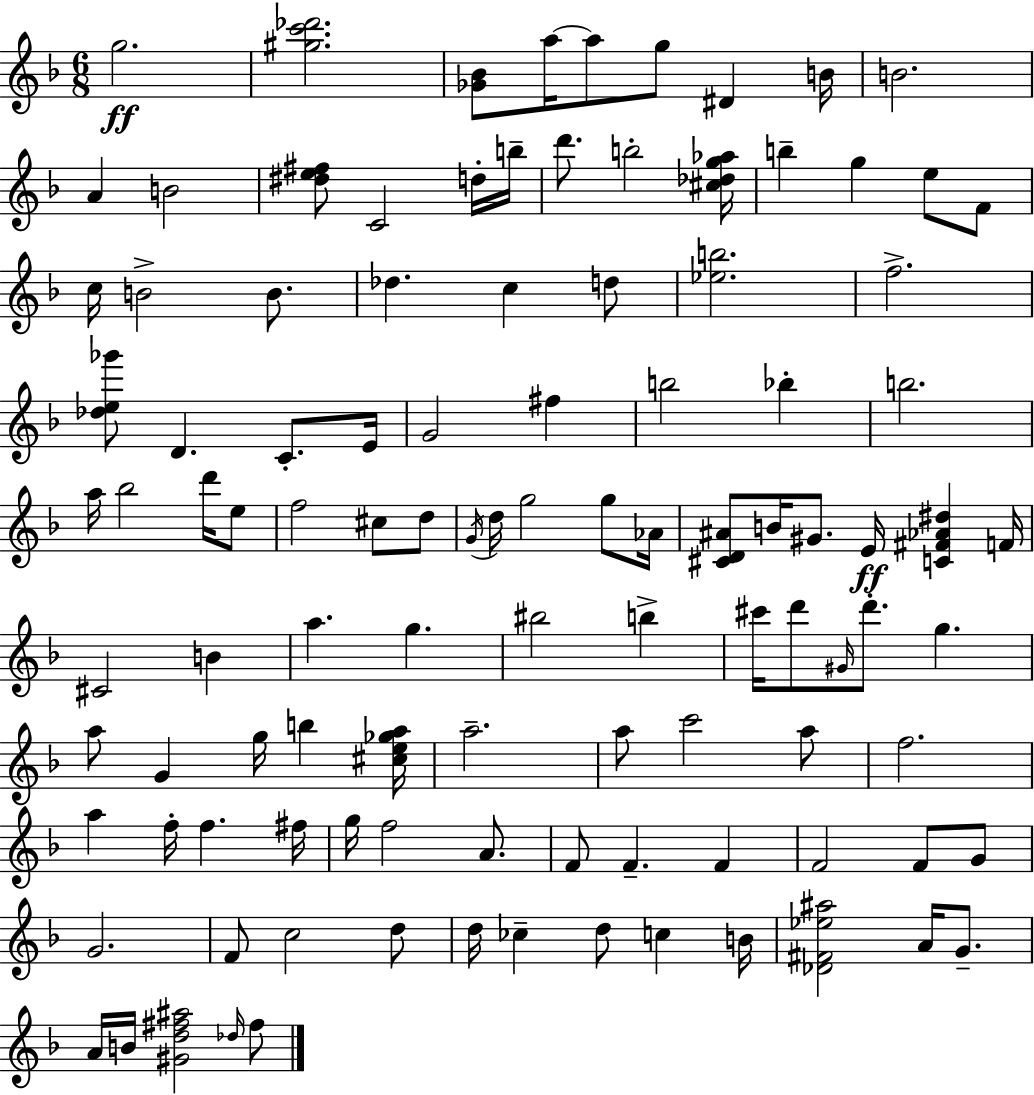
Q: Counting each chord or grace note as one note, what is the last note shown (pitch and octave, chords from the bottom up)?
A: F#5